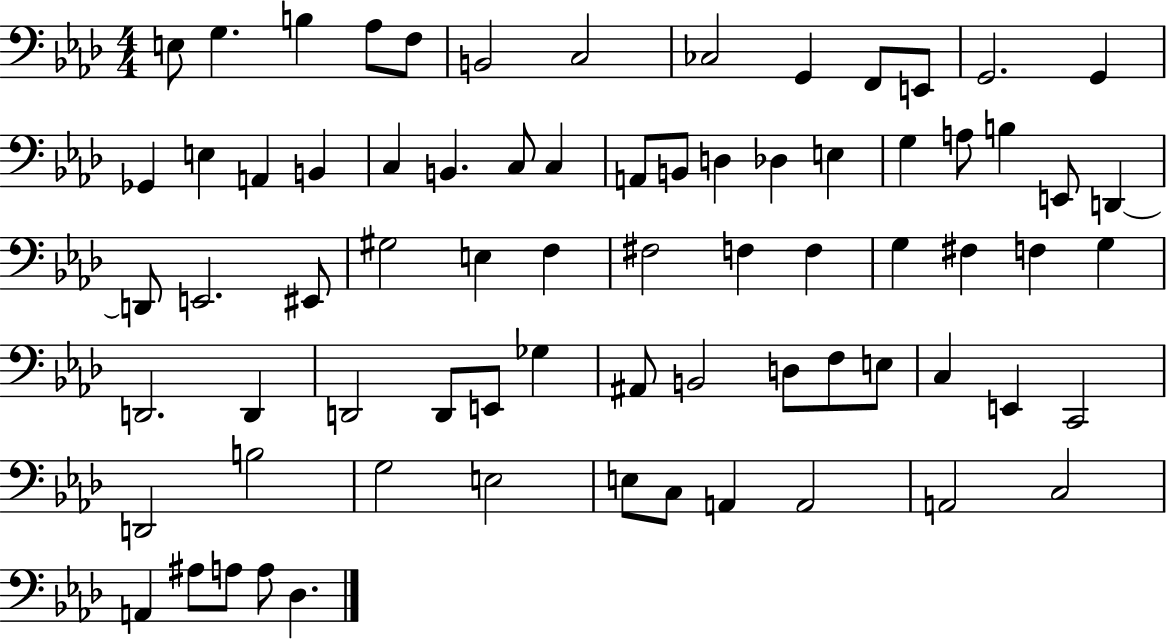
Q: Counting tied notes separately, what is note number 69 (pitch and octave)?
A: A2